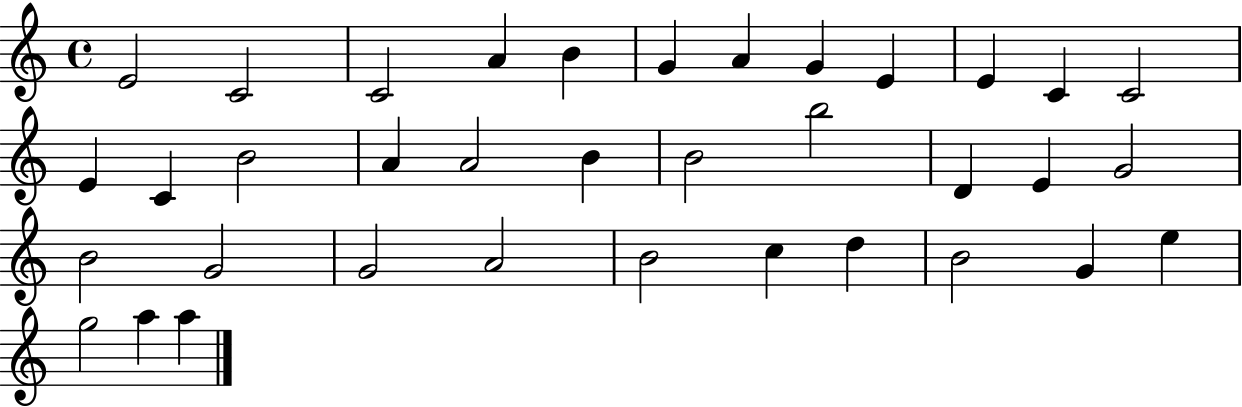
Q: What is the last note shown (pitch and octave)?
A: A5